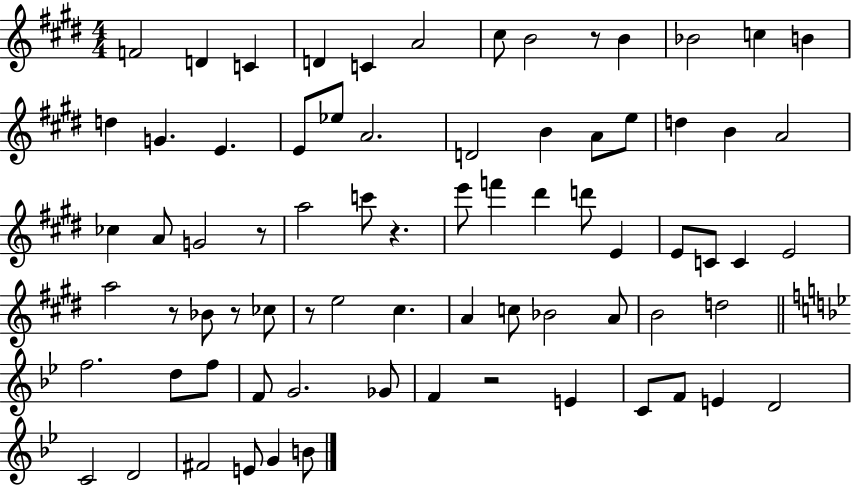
F4/h D4/q C4/q D4/q C4/q A4/h C#5/e B4/h R/e B4/q Bb4/h C5/q B4/q D5/q G4/q. E4/q. E4/e Eb5/e A4/h. D4/h B4/q A4/e E5/e D5/q B4/q A4/h Cb5/q A4/e G4/h R/e A5/h C6/e R/q. E6/e F6/q D#6/q D6/e E4/q E4/e C4/e C4/q E4/h A5/h R/e Bb4/e R/e Cb5/e R/e E5/h C#5/q. A4/q C5/e Bb4/h A4/e B4/h D5/h F5/h. D5/e F5/e F4/e G4/h. Gb4/e F4/q R/h E4/q C4/e F4/e E4/q D4/h C4/h D4/h F#4/h E4/e G4/q B4/e